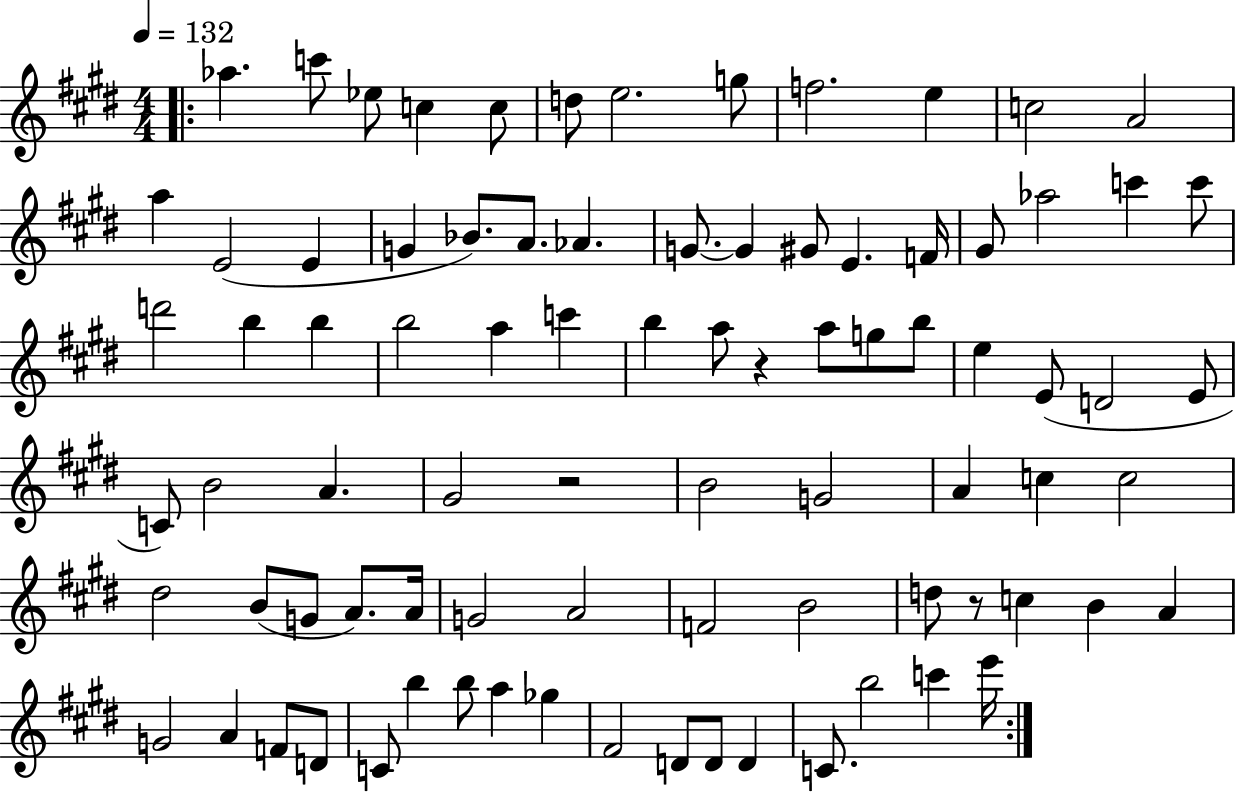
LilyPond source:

{
  \clef treble
  \numericTimeSignature
  \time 4/4
  \key e \major
  \tempo 4 = 132
  \repeat volta 2 { \bar ".|:" aes''4. c'''8 ees''8 c''4 c''8 | d''8 e''2. g''8 | f''2. e''4 | c''2 a'2 | \break a''4 e'2( e'4 | g'4 bes'8.) a'8. aes'4. | g'8.~ g'4 gis'8 e'4. f'16 | gis'8 aes''2 c'''4 c'''8 | \break d'''2 b''4 b''4 | b''2 a''4 c'''4 | b''4 a''8 r4 a''8 g''8 b''8 | e''4 e'8( d'2 e'8 | \break c'8) b'2 a'4. | gis'2 r2 | b'2 g'2 | a'4 c''4 c''2 | \break dis''2 b'8( g'8 a'8.) a'16 | g'2 a'2 | f'2 b'2 | d''8 r8 c''4 b'4 a'4 | \break g'2 a'4 f'8 d'8 | c'8 b''4 b''8 a''4 ges''4 | fis'2 d'8 d'8 d'4 | c'8. b''2 c'''4 e'''16 | \break }
}